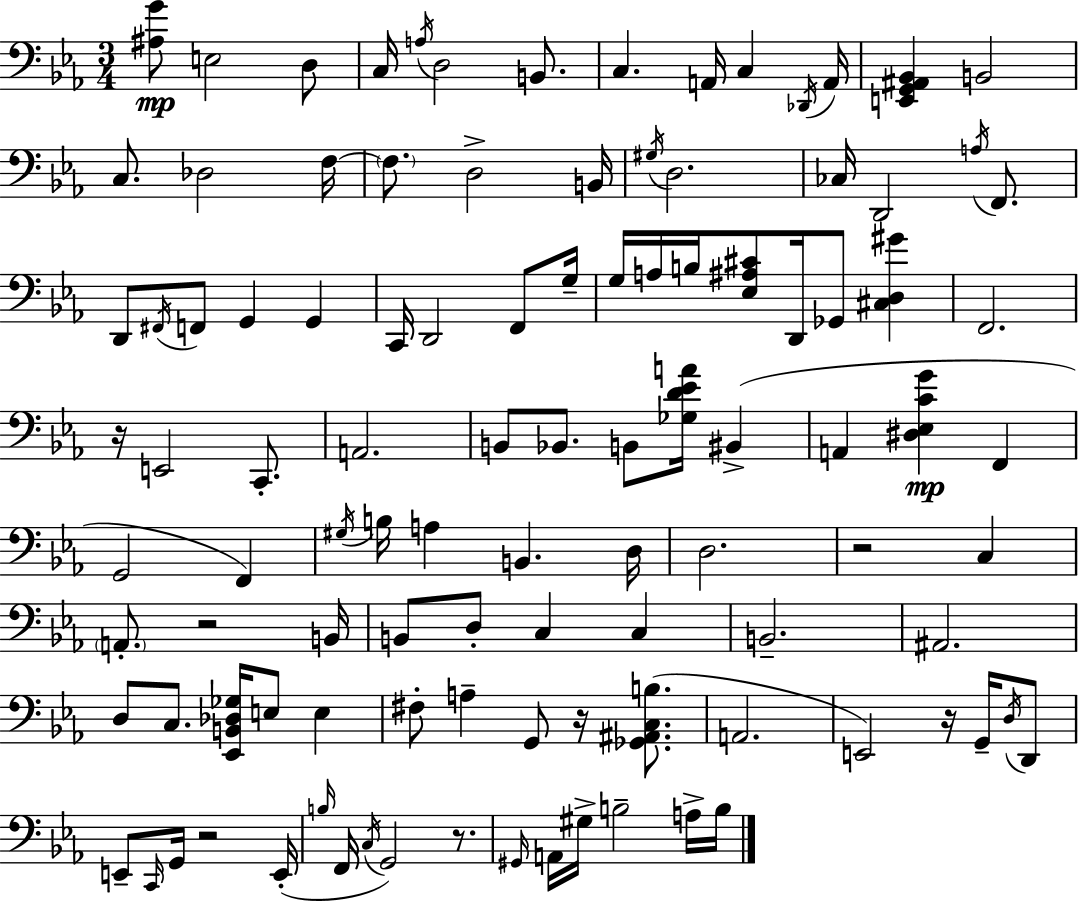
X:1
T:
M:3/4
L:1/8
K:Eb clef=bass
!mp![^A,G] =E,4 D, | C,/2 {/=A,/2} D,4 =B,,3/2 | C,3 =A,,/2 C,2 {/_D,,/2} =A,,/2 | [=E,,G,,^A,,B,,]2 =B,,4 |
C,3/2 _D,4 F,/2- | F,3/2 !accent!D,4 =B,,/2 | {/^G,/2} D,6 | _C,/2 D,,4 {/=A,/2} F,,3/2 |
D,, {/^F,,/2} =F,, G,,2 G,,2 | C,,/2 D,,4 F,, !tenuto!G,/2 | G,/2 =A,/2 =B,/2 [E,^A,^C] D,,/2 _G,, [^C,D,^G]2 | F,,6 |
z/2 =E,,4 .C,,3/2 | =A,,6 | =B,, _B,,3/2 =B,, [_G,DE=A]/2 (!accent!^B,,2 | =A,,2 !mp![^D,E,CG]2 F,,2 |
G,,4 F,,2) | {/^G,/2} =B,/2 =A,2 =B,,3 D,/2 | D,6 | z4 C,2 |
.=A,,3/2 z4 =B,,/2 | =B,, .D, C,2 C,2 | !tenuto!=B,,6 | ^A,,6 |
D, C,3/2 [E,,=B,,_D,_G,]/2 =E, =E,2 | .^F, !tenuto!=A,2 G,, z/2 ([_G,,^A,,C,=B,]3/2 | =A,,6 | =E,,4) z/2 !tenuto!G,,/2 {/D,/2} D,, |
!tenuto!=E,, {C,,/2} G,,/2 z4 (.=E,,/2 | {=B,/2} F,,/2 {/C,/2} G,,4) z3/2 | {^G,,/2} =A,,/2 !accent!^G,/2 !tenuto!=B,4 !accent!=A,/2 =B,/2 |]